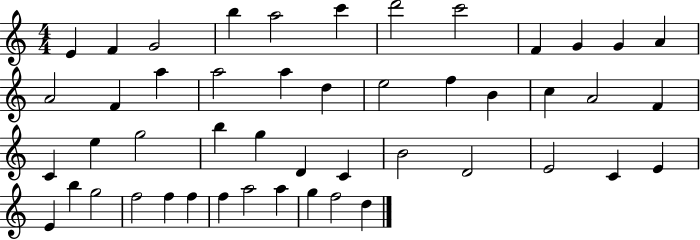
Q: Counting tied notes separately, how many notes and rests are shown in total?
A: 48